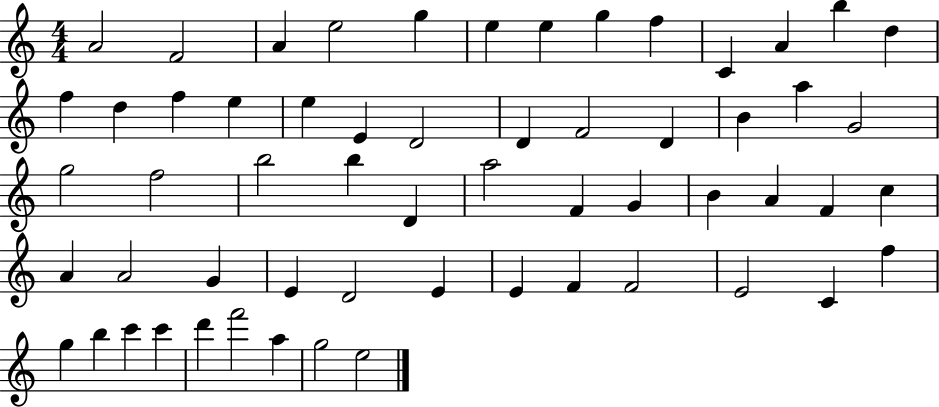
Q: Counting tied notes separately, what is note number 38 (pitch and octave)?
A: C5